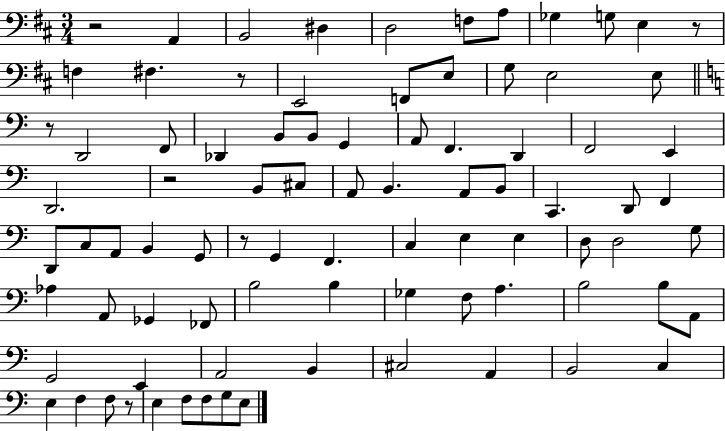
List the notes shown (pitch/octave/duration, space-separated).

R/h A2/q B2/h D#3/q D3/h F3/e A3/e Gb3/q G3/e E3/q R/e F3/q F#3/q. R/e E2/h F2/e E3/e G3/e E3/h E3/e R/e D2/h F2/e Db2/q B2/e B2/e G2/q A2/e F2/q. D2/q F2/h E2/q D2/h. R/h B2/e C#3/e A2/e B2/q. A2/e B2/e C2/q. D2/e F2/q D2/e C3/e A2/e B2/q G2/e R/e G2/q F2/q. C3/q E3/q E3/q D3/e D3/h G3/e Ab3/q A2/e Gb2/q Fb2/e B3/h B3/q Gb3/q F3/e A3/q. B3/h B3/e A2/e G2/h E2/q A2/h B2/q C#3/h A2/q B2/h C3/q E3/q F3/q F3/e R/e E3/q F3/e F3/e G3/e E3/e